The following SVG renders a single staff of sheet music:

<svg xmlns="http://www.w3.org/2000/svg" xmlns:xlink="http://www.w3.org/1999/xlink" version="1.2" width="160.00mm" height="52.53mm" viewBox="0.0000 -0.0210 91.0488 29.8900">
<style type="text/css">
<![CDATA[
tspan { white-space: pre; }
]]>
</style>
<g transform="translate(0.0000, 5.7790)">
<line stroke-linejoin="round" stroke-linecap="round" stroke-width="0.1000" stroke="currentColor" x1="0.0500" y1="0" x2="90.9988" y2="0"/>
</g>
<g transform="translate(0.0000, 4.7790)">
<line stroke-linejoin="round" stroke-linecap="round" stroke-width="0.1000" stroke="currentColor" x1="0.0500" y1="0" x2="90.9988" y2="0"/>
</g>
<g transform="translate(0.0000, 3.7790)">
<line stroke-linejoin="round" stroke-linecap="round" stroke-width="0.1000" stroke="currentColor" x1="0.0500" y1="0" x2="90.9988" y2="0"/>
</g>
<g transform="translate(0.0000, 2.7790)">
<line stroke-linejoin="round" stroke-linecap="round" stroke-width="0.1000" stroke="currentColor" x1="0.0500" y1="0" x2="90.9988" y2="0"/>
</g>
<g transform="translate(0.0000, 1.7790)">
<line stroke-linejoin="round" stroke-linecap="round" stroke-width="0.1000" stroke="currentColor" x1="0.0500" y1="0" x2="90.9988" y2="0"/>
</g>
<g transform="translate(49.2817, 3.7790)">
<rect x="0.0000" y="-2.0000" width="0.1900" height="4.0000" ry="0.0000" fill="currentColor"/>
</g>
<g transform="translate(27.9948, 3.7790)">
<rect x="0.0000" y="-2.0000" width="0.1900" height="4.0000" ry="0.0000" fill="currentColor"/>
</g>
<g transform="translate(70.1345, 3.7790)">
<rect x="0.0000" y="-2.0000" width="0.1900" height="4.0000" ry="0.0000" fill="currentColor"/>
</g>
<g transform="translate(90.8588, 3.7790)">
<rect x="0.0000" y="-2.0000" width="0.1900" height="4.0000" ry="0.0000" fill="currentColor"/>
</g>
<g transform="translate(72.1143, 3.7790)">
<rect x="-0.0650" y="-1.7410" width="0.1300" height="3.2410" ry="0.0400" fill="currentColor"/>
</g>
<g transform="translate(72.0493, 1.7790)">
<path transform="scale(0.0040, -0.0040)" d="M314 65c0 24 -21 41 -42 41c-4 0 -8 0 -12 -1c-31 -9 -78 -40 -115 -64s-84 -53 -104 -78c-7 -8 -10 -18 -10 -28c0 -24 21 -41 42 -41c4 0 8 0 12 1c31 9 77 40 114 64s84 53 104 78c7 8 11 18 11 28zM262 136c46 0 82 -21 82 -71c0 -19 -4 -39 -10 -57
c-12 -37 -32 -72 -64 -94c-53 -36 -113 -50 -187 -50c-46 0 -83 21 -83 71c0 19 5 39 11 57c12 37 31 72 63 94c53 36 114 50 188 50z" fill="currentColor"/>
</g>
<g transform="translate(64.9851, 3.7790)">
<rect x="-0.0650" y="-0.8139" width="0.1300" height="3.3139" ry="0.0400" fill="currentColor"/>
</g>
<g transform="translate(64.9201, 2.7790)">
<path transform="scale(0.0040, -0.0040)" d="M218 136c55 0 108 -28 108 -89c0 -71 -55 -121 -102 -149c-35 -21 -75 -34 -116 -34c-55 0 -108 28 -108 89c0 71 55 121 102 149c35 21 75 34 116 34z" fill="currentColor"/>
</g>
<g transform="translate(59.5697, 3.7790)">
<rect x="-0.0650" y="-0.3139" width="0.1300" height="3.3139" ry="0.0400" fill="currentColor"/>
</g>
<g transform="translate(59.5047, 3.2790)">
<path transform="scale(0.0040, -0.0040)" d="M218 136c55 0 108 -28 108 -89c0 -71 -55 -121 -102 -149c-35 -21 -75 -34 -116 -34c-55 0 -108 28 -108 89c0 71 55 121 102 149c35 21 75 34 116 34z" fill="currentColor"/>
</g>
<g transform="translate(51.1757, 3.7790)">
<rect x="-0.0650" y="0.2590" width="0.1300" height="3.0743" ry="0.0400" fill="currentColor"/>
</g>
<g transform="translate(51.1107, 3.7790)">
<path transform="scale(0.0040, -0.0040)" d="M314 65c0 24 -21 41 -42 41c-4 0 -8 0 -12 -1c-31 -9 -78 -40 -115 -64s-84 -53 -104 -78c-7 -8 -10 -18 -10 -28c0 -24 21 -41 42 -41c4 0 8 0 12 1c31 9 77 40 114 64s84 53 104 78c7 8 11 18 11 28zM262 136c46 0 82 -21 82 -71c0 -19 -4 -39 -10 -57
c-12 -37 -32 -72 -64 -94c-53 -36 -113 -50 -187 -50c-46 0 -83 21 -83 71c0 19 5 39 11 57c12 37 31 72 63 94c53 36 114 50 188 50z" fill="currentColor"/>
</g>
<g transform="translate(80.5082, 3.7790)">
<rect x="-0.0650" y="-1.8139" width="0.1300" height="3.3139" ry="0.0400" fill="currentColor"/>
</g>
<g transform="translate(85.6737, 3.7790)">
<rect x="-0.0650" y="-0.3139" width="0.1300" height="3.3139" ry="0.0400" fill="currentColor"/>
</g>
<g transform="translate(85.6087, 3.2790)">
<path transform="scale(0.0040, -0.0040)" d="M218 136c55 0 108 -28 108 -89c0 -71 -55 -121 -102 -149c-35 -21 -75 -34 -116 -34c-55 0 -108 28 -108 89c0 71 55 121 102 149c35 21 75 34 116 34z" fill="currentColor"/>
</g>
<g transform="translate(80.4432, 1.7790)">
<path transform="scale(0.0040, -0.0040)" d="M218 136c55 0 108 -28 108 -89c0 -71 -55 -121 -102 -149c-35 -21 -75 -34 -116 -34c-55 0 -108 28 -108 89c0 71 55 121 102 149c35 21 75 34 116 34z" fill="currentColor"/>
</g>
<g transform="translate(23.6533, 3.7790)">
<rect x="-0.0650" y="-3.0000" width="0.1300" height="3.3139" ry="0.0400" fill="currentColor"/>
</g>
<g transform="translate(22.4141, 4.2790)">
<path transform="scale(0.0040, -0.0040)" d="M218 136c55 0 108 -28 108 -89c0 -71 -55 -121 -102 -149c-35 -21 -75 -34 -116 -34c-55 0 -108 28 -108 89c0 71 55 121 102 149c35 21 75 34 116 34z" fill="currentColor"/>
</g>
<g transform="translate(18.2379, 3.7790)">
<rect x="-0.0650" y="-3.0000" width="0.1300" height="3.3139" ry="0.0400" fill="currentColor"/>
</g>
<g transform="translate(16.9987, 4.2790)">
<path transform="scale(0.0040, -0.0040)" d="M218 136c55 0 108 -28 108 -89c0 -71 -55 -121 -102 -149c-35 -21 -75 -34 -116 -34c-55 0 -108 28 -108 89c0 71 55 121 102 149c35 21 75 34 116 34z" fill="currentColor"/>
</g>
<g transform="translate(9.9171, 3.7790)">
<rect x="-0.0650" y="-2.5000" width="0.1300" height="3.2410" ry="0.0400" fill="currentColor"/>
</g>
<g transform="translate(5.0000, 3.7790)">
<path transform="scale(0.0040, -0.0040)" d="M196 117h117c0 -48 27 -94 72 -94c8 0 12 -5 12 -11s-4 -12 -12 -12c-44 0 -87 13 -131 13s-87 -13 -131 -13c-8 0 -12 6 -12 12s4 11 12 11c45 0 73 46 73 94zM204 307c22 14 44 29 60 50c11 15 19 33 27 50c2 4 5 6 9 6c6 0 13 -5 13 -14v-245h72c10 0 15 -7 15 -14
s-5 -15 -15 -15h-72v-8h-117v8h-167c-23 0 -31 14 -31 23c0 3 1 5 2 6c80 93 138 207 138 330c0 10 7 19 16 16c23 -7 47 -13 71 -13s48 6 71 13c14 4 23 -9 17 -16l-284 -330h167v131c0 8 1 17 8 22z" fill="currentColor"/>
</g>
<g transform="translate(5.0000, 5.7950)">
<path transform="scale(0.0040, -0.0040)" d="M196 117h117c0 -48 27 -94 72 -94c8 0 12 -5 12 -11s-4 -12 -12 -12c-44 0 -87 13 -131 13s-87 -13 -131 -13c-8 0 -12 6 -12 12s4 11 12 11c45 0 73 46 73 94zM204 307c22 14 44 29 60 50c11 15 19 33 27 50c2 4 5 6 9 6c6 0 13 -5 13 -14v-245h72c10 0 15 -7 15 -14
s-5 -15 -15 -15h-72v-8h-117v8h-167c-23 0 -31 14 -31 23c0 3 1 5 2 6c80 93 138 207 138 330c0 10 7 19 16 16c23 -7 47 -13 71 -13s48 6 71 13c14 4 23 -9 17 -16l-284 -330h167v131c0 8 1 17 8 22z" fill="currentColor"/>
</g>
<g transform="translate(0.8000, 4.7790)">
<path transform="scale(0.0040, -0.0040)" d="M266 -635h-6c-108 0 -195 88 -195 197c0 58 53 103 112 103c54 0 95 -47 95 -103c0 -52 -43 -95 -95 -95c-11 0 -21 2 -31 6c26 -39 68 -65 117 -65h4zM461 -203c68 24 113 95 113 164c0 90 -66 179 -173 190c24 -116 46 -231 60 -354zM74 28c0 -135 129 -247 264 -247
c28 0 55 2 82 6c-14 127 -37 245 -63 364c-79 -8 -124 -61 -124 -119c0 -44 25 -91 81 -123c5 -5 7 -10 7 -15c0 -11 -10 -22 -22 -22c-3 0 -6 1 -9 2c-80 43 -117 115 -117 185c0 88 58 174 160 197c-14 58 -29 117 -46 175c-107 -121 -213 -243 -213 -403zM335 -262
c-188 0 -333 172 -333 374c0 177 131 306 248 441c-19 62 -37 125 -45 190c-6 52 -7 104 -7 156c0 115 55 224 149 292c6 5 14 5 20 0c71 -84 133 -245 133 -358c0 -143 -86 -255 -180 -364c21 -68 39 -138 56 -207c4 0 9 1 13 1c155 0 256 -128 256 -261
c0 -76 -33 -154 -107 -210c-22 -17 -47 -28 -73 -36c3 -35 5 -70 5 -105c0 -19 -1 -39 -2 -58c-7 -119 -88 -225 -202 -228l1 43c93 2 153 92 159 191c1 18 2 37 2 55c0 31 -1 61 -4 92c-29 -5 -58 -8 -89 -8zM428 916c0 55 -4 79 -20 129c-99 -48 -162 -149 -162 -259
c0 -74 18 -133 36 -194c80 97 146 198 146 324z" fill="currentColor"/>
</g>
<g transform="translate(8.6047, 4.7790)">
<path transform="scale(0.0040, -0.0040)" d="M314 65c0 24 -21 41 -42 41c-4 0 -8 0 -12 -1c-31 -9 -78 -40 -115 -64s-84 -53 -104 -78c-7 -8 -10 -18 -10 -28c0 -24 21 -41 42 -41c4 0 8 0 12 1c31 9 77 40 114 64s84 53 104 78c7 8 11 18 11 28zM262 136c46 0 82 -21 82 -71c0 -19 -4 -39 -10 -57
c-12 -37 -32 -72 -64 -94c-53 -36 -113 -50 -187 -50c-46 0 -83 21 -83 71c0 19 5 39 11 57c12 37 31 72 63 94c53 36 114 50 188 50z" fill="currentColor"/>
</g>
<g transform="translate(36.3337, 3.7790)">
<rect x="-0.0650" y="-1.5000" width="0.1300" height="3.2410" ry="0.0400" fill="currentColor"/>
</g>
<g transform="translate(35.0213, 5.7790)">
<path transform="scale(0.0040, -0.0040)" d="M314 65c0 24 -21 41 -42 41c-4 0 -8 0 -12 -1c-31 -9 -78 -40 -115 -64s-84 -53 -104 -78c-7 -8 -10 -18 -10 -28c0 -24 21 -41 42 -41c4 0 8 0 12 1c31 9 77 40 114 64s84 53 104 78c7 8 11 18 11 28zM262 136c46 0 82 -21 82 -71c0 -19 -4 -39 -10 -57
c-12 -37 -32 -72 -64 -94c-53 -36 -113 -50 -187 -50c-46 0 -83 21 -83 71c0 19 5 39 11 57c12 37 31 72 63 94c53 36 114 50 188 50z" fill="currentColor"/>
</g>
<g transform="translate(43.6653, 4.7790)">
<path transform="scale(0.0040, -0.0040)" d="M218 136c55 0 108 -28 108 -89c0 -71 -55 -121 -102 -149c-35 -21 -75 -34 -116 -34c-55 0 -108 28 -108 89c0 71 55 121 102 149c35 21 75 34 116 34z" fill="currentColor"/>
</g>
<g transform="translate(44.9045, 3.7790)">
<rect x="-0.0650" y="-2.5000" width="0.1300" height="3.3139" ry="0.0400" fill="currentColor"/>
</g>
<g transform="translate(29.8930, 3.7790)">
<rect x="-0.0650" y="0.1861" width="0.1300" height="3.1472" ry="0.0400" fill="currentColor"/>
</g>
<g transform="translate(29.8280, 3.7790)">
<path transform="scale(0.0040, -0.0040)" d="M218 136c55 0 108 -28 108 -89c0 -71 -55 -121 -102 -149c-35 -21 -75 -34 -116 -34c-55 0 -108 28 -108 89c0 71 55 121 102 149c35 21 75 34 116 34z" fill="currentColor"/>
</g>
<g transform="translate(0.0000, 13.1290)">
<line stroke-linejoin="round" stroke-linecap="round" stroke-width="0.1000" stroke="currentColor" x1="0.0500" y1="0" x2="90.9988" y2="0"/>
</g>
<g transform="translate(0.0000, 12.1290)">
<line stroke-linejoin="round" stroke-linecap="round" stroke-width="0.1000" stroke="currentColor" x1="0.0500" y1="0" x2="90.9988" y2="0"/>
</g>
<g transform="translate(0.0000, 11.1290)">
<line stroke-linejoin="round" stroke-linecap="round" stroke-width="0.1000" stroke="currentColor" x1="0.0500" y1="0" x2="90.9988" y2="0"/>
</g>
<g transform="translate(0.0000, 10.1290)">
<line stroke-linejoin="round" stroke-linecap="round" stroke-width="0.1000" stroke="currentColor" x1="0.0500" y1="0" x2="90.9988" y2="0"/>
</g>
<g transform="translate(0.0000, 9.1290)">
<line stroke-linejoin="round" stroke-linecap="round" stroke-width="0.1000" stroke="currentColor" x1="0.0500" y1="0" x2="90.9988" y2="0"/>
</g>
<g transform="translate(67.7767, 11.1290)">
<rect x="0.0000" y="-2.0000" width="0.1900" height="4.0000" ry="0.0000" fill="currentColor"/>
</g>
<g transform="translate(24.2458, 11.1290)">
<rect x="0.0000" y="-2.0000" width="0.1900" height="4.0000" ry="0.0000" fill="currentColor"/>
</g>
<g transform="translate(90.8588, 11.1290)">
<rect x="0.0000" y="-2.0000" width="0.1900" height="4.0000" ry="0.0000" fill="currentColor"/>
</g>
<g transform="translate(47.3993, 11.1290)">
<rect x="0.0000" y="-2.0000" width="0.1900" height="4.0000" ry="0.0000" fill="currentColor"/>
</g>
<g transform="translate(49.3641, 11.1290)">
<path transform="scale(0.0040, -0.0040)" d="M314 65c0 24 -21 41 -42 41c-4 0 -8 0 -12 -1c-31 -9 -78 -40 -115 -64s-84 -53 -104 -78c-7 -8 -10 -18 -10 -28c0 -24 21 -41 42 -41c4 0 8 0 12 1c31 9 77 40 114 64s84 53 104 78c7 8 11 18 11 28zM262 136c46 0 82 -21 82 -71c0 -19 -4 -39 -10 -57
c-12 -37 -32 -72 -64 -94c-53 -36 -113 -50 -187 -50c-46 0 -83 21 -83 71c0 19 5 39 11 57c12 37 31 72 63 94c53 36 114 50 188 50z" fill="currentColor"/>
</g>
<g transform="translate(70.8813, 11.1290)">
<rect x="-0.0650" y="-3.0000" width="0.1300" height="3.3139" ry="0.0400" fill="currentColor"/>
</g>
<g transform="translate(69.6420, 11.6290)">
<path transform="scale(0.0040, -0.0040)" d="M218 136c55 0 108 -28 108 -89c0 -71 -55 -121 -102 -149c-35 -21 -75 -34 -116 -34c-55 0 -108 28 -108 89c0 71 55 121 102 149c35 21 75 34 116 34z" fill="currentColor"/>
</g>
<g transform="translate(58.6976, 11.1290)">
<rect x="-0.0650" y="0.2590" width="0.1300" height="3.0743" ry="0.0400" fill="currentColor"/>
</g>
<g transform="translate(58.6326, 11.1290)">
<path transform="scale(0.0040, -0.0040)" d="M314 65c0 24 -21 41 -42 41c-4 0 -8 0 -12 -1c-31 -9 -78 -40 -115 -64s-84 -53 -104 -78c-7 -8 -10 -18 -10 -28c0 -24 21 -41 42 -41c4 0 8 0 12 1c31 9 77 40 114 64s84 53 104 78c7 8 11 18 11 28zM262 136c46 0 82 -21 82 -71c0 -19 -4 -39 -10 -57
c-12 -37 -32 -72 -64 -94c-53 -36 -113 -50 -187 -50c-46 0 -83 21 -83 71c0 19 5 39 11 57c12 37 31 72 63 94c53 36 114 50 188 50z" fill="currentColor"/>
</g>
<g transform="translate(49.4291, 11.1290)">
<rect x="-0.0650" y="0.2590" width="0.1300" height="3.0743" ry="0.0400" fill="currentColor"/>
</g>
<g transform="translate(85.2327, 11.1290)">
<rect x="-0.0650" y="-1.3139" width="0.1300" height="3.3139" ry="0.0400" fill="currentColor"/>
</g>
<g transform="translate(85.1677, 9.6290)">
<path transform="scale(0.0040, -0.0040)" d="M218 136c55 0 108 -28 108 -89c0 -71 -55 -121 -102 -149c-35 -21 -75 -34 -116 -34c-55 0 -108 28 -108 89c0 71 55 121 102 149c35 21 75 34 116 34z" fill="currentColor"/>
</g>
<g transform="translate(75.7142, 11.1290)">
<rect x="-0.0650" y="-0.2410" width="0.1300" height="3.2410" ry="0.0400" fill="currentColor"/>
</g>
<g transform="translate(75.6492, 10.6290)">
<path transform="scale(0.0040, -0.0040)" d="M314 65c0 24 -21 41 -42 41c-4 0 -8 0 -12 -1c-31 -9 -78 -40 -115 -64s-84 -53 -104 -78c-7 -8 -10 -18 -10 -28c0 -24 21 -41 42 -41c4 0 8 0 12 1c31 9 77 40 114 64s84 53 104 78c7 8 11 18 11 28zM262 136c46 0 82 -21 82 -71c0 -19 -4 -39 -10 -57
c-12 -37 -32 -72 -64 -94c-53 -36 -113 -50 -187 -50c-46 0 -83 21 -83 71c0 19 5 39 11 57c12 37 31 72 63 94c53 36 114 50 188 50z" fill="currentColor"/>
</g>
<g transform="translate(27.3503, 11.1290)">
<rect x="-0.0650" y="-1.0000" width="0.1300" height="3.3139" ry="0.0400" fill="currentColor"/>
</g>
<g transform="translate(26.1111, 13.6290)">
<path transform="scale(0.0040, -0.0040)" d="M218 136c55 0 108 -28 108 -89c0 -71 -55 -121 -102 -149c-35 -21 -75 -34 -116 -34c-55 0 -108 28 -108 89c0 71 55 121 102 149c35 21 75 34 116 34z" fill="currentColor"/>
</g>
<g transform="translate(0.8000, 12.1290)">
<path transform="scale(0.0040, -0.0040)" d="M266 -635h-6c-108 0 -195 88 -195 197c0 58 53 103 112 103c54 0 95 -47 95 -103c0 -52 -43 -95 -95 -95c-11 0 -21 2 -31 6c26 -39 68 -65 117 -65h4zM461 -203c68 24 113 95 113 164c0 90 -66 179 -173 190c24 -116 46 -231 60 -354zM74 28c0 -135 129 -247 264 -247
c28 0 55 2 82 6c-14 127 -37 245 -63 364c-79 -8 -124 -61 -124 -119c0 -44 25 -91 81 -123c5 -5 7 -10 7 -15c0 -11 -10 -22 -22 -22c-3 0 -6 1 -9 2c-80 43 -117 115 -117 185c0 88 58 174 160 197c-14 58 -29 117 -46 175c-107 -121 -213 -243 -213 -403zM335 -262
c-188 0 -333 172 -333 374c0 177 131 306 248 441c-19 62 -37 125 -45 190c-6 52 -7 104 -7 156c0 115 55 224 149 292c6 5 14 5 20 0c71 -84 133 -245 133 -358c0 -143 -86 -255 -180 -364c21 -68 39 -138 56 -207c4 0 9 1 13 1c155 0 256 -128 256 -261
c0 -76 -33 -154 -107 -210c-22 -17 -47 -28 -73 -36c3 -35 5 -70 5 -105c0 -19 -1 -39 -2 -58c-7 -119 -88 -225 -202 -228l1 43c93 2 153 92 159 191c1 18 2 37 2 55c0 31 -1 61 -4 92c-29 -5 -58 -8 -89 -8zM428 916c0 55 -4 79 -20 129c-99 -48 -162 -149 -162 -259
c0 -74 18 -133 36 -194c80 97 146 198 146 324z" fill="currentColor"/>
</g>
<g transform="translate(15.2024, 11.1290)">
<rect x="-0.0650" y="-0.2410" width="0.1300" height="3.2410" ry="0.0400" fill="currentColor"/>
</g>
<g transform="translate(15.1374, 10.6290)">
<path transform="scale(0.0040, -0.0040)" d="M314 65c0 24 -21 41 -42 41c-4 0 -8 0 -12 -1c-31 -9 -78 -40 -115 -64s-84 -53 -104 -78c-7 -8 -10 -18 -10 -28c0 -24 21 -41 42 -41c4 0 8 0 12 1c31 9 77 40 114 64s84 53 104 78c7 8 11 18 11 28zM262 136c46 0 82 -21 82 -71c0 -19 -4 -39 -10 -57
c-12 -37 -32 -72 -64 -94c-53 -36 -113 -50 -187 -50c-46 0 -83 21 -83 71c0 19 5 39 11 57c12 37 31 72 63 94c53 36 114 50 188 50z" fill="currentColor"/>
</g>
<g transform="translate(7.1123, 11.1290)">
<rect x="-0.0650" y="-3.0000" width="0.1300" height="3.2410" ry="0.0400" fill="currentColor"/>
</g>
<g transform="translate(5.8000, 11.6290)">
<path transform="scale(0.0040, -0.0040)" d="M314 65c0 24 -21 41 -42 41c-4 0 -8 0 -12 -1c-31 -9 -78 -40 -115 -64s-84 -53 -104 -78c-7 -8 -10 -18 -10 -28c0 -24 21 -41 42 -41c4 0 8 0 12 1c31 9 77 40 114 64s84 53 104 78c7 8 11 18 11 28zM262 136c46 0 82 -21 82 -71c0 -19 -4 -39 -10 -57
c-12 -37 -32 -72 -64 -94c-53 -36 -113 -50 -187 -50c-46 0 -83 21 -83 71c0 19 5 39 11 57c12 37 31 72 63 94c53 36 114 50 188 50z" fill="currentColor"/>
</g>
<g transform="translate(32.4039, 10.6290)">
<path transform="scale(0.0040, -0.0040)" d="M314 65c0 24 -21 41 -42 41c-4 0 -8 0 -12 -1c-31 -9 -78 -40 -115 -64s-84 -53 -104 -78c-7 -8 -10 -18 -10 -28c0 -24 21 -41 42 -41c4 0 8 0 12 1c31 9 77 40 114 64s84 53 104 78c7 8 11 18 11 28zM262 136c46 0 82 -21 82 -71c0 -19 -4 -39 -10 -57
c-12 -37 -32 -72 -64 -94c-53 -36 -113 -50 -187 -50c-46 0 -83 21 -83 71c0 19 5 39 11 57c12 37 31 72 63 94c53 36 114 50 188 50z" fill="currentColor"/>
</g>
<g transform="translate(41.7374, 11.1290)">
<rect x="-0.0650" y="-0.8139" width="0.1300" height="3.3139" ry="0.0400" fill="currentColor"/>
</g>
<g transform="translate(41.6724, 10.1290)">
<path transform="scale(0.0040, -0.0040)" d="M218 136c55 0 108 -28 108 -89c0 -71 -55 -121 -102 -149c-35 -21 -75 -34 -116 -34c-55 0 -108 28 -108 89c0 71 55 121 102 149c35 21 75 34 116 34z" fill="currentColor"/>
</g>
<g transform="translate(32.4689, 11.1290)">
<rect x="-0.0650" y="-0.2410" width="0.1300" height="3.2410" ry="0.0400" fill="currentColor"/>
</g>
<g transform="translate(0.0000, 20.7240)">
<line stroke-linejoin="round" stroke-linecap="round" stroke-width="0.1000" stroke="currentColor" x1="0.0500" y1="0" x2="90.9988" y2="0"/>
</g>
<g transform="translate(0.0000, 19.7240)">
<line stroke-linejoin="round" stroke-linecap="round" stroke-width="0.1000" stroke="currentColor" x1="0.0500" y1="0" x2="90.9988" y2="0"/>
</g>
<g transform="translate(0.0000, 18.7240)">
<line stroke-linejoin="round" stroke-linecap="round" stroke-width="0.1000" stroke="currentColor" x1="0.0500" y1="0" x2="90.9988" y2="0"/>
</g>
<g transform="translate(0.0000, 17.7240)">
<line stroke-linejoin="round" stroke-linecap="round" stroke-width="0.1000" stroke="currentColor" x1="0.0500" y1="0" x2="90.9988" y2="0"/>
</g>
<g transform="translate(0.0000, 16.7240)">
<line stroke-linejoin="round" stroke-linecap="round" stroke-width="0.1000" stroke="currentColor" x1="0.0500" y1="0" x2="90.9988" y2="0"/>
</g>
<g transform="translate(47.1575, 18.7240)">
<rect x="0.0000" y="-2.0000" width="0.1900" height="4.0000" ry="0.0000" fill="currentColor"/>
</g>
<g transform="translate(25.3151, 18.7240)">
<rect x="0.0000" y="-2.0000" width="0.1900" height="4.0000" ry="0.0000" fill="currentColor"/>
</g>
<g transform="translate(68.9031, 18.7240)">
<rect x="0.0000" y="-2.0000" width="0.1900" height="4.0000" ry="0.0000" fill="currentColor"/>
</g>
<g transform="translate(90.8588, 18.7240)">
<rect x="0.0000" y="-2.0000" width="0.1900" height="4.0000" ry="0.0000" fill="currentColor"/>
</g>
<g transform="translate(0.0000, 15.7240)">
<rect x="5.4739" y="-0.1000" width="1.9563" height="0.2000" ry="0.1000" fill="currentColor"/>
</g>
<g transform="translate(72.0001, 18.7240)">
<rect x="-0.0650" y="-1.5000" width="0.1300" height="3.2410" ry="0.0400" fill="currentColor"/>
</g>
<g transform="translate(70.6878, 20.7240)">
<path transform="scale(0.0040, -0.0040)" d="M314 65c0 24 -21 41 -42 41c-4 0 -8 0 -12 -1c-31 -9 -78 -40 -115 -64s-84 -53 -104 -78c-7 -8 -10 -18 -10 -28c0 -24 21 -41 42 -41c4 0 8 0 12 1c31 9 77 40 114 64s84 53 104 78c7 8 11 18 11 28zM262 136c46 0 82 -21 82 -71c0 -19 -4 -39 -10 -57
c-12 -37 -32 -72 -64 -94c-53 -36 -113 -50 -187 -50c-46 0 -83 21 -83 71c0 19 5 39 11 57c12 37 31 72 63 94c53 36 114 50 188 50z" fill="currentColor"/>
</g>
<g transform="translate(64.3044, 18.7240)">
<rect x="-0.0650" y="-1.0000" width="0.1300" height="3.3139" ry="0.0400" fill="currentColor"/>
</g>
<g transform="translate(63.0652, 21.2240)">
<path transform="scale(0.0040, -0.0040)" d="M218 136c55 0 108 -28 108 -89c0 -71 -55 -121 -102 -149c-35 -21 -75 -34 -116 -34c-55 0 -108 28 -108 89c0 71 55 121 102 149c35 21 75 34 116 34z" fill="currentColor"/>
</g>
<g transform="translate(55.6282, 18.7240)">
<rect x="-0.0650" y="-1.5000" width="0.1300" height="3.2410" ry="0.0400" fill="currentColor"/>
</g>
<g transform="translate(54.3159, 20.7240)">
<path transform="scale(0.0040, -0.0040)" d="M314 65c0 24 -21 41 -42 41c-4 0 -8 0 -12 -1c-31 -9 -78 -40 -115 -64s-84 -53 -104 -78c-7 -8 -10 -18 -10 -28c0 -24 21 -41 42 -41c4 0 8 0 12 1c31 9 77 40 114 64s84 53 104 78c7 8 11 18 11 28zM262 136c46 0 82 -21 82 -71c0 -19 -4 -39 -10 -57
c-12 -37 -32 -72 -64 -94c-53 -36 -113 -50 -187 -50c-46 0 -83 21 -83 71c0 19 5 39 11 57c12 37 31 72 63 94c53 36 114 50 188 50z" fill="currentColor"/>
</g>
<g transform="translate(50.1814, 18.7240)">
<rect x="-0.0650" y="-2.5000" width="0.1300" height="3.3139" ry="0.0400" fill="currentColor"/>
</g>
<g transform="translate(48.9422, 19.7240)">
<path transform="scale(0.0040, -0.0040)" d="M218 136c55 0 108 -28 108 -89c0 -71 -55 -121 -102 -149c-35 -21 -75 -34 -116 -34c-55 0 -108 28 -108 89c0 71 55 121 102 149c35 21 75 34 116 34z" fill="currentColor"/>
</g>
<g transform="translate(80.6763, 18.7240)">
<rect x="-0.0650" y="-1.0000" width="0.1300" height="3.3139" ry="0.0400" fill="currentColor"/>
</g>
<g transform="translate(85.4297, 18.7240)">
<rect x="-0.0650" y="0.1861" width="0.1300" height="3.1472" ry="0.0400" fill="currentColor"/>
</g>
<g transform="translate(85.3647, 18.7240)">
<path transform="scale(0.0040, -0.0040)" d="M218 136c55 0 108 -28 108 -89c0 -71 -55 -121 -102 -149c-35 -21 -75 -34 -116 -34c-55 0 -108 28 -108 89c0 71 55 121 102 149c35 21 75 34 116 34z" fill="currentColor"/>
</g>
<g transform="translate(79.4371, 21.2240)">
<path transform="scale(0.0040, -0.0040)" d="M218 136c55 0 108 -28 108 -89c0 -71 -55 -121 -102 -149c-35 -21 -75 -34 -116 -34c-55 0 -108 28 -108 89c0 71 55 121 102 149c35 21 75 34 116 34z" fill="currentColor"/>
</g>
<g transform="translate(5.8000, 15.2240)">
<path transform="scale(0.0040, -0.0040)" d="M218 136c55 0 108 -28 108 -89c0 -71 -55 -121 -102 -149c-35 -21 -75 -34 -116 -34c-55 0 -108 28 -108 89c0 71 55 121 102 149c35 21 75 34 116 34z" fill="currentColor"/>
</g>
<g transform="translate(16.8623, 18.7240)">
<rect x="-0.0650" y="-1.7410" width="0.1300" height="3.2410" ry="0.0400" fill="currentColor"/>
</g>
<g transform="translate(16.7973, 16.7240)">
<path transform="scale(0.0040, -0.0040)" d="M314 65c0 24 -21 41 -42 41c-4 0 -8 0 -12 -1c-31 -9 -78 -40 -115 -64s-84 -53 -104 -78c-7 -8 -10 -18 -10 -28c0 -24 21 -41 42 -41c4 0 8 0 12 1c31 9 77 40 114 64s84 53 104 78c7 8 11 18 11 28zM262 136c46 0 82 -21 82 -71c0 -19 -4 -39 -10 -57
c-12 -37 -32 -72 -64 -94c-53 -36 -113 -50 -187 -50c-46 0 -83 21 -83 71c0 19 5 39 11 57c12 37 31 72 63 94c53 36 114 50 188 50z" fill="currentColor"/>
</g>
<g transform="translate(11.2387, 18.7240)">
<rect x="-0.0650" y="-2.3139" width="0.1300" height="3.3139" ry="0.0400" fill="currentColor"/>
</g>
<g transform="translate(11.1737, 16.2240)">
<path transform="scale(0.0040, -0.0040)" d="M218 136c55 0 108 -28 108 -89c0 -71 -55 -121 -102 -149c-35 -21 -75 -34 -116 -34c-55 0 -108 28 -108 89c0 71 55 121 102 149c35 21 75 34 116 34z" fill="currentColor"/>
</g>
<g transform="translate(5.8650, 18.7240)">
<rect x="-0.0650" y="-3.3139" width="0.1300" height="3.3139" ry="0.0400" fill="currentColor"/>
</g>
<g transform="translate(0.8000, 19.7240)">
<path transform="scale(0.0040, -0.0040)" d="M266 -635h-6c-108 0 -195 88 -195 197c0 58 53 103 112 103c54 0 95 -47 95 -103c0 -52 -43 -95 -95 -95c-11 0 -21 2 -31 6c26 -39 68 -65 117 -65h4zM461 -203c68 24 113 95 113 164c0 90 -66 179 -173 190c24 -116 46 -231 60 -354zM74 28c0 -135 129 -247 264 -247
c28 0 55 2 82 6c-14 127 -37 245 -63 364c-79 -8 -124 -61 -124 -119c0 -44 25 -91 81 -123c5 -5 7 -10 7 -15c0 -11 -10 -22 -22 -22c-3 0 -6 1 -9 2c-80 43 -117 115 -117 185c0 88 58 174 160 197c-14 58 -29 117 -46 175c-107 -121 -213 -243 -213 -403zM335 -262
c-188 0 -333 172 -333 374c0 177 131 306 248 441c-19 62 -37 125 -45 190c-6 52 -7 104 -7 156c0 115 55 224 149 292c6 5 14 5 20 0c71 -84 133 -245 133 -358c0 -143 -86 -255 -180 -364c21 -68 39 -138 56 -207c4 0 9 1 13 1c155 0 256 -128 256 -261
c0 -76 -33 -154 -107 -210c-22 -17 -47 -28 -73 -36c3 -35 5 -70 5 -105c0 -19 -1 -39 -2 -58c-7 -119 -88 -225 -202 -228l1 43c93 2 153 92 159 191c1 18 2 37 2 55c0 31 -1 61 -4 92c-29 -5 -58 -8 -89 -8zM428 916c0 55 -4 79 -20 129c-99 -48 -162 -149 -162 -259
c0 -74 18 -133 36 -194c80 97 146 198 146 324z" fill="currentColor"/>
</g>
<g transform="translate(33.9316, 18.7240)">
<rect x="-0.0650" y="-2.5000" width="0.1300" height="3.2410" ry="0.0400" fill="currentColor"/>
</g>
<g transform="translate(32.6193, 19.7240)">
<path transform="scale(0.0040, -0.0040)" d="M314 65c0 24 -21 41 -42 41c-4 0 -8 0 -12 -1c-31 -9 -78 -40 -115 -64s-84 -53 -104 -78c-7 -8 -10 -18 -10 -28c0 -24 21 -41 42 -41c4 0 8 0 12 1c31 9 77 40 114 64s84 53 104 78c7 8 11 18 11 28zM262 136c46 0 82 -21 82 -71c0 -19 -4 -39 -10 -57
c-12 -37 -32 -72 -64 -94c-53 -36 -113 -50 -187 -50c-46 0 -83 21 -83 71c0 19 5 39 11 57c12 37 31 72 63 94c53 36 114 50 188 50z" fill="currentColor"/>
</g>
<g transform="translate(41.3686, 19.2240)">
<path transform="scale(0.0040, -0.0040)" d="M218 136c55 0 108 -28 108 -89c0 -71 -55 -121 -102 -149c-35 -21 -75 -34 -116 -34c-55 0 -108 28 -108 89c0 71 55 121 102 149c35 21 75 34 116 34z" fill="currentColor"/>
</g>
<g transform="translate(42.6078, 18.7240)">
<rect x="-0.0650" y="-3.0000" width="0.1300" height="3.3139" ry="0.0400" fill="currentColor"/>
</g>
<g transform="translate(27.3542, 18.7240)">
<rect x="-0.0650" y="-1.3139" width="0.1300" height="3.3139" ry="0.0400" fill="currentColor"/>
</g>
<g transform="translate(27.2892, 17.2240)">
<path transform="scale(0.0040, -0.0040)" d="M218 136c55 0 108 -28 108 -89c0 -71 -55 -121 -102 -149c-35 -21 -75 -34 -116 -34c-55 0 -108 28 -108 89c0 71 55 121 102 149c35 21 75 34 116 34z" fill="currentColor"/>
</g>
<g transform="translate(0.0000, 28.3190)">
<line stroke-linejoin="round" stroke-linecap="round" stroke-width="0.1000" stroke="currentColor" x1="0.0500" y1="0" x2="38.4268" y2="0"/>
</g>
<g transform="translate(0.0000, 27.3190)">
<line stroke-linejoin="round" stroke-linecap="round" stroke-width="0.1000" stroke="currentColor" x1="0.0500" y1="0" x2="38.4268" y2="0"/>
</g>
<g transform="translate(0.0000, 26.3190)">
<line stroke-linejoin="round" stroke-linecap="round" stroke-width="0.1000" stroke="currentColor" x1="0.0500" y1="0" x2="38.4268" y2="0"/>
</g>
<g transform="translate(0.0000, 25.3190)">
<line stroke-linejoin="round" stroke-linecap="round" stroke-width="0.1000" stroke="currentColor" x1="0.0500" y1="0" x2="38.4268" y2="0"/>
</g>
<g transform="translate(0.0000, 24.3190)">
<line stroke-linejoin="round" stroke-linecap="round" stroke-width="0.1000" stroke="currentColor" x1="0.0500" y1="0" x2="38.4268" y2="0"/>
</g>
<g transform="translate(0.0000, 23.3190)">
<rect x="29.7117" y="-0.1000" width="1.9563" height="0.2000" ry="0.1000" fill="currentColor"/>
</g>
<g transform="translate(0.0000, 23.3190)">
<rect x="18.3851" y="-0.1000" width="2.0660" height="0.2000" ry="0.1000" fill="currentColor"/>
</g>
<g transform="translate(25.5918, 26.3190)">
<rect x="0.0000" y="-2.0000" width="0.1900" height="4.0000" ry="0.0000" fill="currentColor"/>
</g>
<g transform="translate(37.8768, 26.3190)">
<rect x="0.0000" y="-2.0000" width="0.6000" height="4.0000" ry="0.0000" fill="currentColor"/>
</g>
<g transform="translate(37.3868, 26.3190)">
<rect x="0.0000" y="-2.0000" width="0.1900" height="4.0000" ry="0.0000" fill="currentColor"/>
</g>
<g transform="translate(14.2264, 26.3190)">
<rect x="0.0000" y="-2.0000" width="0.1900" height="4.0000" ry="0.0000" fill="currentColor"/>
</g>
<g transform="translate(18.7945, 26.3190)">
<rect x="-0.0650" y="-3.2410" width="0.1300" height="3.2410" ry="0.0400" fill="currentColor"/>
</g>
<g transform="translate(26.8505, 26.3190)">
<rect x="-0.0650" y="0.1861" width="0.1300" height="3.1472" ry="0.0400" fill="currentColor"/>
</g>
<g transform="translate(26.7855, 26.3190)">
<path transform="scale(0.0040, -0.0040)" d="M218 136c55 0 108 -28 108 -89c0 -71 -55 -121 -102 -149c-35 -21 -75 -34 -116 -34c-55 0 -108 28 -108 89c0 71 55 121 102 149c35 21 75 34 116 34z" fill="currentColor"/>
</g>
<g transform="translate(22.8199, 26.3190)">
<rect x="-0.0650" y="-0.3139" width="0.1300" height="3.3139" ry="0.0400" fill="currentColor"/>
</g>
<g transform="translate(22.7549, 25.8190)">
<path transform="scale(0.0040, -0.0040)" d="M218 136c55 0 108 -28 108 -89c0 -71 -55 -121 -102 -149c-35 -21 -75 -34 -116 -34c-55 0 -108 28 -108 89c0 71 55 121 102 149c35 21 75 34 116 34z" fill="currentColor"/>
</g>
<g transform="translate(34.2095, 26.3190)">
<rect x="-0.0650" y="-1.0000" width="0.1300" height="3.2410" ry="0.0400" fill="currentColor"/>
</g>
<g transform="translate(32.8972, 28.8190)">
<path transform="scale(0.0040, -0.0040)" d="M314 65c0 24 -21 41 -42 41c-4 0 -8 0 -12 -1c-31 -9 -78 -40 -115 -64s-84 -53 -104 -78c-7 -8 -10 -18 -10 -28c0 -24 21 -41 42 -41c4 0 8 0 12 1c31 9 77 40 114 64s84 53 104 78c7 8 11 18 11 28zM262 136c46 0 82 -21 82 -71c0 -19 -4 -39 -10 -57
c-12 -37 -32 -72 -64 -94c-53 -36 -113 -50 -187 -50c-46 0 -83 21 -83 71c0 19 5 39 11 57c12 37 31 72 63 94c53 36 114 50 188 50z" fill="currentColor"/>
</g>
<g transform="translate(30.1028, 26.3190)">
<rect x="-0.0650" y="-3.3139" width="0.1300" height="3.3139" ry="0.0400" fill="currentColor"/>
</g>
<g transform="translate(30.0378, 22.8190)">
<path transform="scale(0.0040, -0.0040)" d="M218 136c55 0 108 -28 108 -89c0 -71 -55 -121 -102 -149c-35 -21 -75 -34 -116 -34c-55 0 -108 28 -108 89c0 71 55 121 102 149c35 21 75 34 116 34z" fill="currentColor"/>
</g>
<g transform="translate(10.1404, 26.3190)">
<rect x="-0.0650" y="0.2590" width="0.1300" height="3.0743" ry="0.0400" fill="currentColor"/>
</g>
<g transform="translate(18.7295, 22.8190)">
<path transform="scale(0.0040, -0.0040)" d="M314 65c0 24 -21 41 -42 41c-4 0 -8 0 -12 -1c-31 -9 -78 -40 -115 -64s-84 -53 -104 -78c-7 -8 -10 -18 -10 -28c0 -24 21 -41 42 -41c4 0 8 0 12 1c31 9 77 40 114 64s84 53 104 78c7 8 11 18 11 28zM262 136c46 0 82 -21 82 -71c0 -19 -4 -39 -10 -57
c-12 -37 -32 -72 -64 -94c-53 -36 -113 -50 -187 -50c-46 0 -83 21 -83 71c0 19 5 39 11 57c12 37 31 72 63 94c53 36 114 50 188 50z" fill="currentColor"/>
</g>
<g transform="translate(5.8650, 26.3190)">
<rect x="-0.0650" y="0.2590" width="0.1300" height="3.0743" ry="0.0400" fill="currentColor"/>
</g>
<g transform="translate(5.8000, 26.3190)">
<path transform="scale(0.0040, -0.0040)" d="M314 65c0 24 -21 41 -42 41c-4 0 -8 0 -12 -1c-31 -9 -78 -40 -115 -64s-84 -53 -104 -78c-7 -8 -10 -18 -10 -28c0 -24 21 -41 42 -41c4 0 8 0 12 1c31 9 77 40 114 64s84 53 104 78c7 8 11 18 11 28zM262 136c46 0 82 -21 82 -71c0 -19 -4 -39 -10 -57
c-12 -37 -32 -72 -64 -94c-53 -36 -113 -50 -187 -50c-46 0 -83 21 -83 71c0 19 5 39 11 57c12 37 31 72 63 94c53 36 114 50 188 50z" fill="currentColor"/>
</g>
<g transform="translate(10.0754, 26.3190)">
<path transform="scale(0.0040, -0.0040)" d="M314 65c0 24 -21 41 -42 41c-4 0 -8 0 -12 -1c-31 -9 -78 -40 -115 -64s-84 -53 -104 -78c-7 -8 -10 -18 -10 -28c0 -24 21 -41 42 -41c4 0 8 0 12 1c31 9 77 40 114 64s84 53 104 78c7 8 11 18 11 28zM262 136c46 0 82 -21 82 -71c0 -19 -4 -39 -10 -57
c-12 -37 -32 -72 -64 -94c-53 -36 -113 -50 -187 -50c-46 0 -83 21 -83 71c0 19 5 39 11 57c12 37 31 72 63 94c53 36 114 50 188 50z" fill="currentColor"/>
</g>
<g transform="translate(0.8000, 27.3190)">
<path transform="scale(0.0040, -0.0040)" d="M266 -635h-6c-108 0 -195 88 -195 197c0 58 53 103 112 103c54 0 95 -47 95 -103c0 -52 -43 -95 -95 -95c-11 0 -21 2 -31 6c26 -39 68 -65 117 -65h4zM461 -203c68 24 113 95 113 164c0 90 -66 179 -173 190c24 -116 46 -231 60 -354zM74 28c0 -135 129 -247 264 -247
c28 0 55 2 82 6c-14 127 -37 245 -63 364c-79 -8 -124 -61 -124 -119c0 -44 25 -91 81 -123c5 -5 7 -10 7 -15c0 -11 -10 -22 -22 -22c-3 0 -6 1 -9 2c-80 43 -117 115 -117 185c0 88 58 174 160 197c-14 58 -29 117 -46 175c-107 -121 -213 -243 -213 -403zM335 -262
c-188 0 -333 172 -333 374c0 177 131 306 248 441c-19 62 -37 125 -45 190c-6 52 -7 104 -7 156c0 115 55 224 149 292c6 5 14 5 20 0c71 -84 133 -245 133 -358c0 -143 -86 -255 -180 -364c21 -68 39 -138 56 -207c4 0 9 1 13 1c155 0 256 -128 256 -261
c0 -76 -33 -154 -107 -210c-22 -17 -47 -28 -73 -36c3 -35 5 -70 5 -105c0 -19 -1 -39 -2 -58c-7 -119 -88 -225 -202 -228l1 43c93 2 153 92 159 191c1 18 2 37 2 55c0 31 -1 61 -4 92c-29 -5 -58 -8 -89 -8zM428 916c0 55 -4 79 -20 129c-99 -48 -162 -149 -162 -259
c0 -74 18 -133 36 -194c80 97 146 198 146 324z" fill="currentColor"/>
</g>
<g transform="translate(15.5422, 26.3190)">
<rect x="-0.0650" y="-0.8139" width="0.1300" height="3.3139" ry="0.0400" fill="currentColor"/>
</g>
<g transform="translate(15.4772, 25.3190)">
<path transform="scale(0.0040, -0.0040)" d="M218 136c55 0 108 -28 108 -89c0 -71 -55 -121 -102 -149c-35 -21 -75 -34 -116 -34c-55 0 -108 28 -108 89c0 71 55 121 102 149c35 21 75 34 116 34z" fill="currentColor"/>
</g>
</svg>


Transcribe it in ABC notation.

X:1
T:
M:4/4
L:1/8
K:C
G4 A2 A2 | B2 E4 G2 | B4 c2 d2 | f4 f2 c2 |
A4 c4 | D2 c4 d2 | B4 B4 | A2 c4 e2 |
b2 g2 f4 | e2 G4 A2 | G2 E4 D2 | E4 D2 B2 |
B4 B4 | d2 b4 c2 | B2 b2 D4 |]